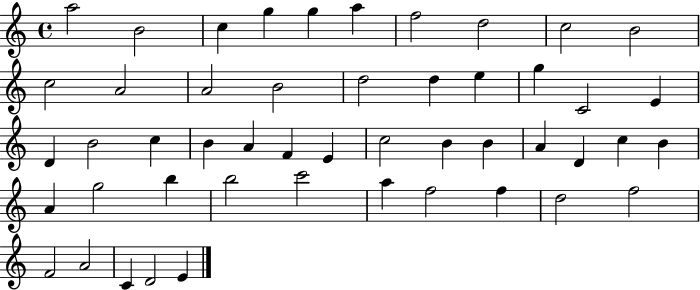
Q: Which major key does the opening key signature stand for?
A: C major